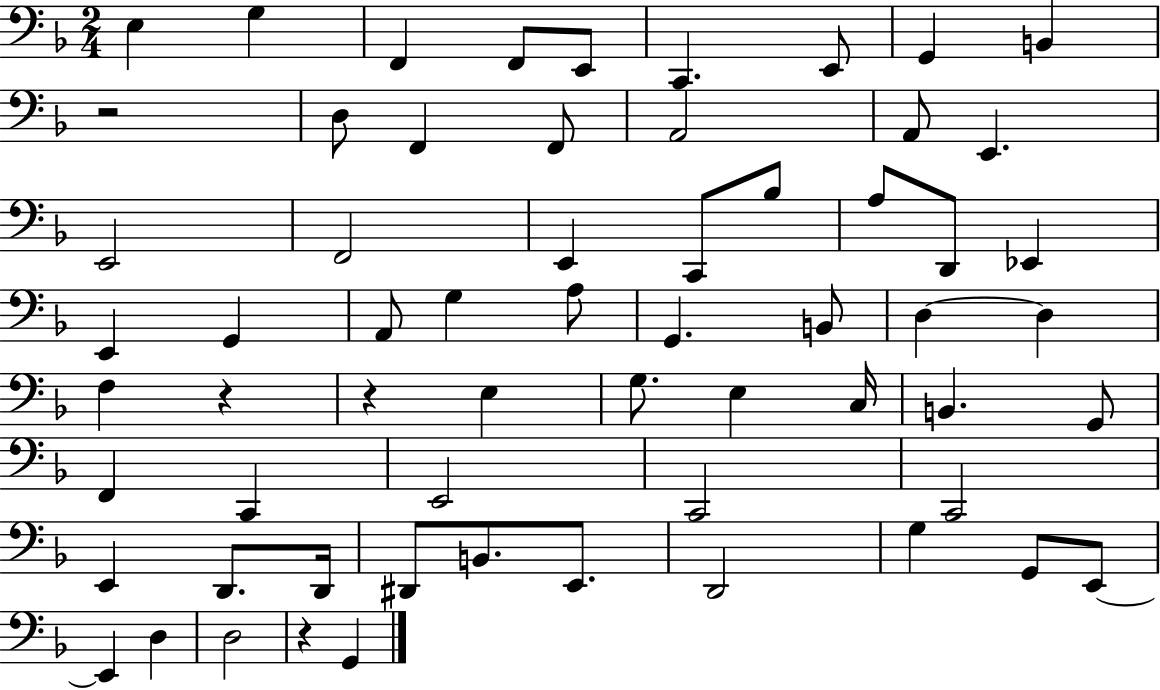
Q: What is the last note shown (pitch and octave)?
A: G2